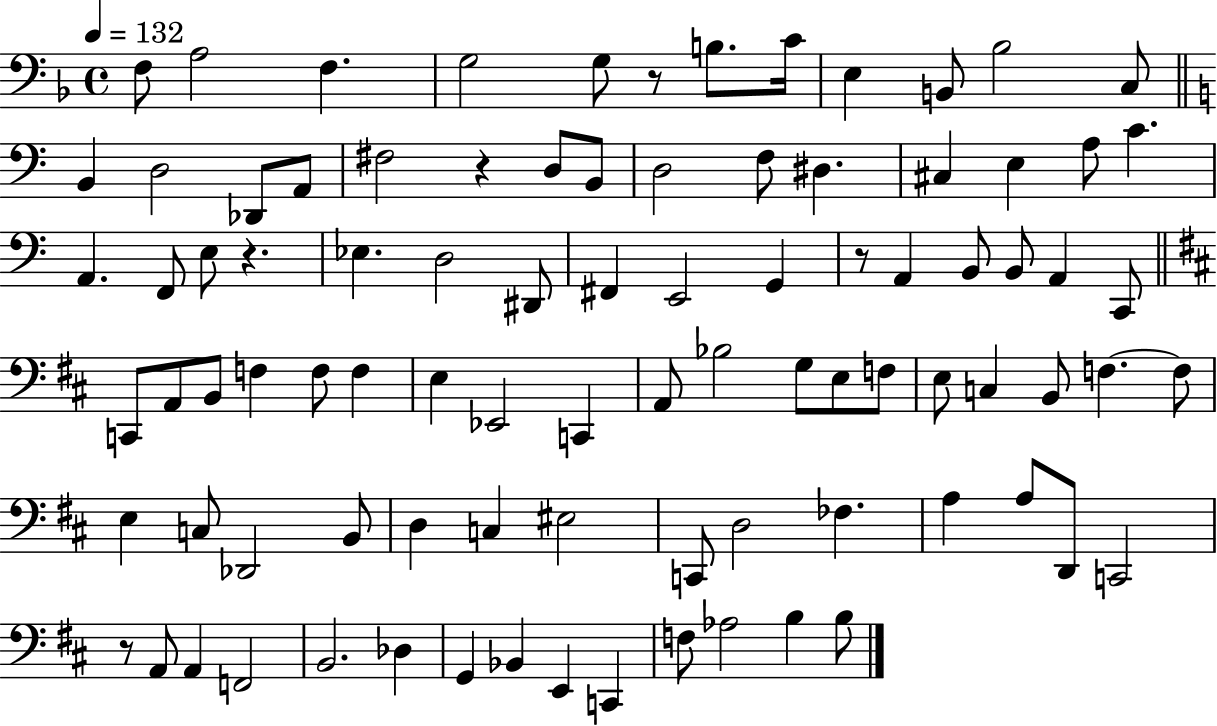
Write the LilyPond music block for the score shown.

{
  \clef bass
  \time 4/4
  \defaultTimeSignature
  \key f \major
  \tempo 4 = 132
  f8 a2 f4. | g2 g8 r8 b8. c'16 | e4 b,8 bes2 c8 | \bar "||" \break \key c \major b,4 d2 des,8 a,8 | fis2 r4 d8 b,8 | d2 f8 dis4. | cis4 e4 a8 c'4. | \break a,4. f,8 e8 r4. | ees4. d2 dis,8 | fis,4 e,2 g,4 | r8 a,4 b,8 b,8 a,4 c,8 | \break \bar "||" \break \key d \major c,8 a,8 b,8 f4 f8 f4 | e4 ees,2 c,4 | a,8 bes2 g8 e8 f8 | e8 c4 b,8 f4.~ f8 | \break e4 c8 des,2 b,8 | d4 c4 eis2 | c,8 d2 fes4. | a4 a8 d,8 c,2 | \break r8 a,8 a,4 f,2 | b,2. des4 | g,4 bes,4 e,4 c,4 | f8 aes2 b4 b8 | \break \bar "|."
}